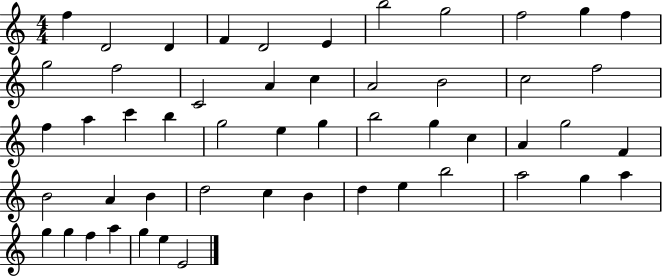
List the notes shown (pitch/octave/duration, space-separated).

F5/q D4/h D4/q F4/q D4/h E4/q B5/h G5/h F5/h G5/q F5/q G5/h F5/h C4/h A4/q C5/q A4/h B4/h C5/h F5/h F5/q A5/q C6/q B5/q G5/h E5/q G5/q B5/h G5/q C5/q A4/q G5/h F4/q B4/h A4/q B4/q D5/h C5/q B4/q D5/q E5/q B5/h A5/h G5/q A5/q G5/q G5/q F5/q A5/q G5/q E5/q E4/h